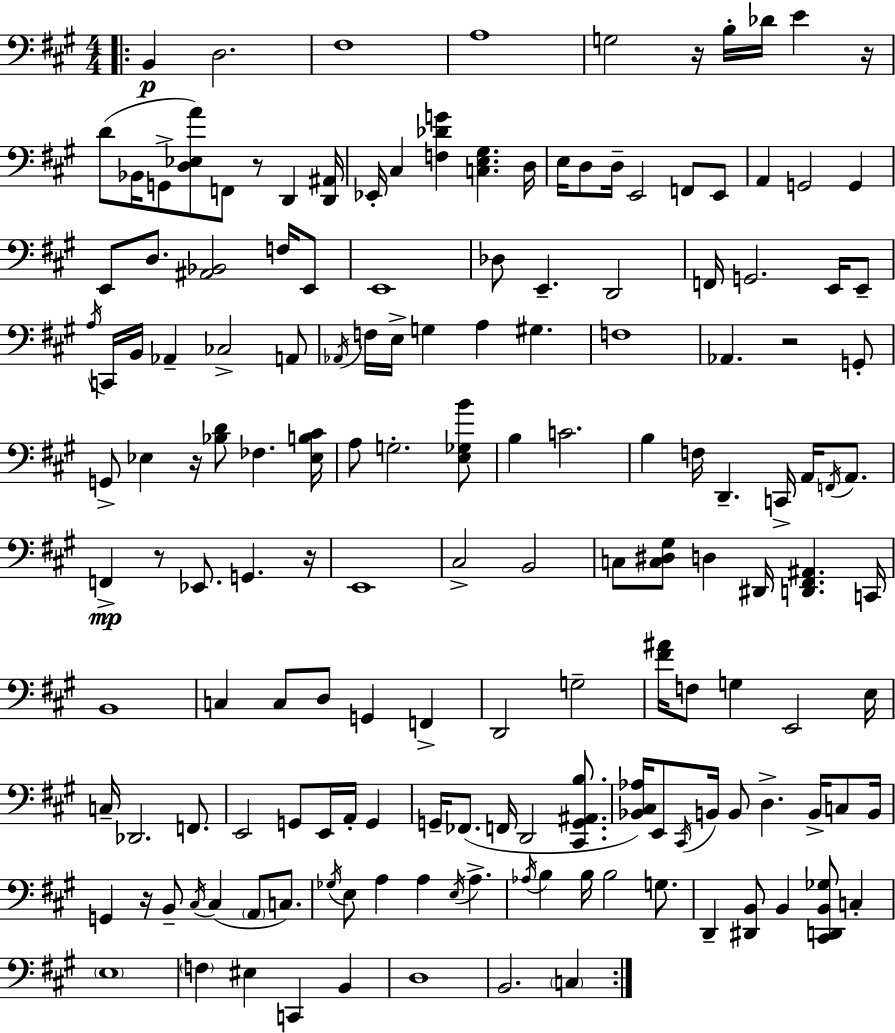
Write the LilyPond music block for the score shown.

{
  \clef bass
  \numericTimeSignature
  \time 4/4
  \key a \major
  \repeat volta 2 { \bar ".|:" b,4\p d2. | fis1 | a1 | g2 r16 b16-. des'16 e'4 r16 | \break d'8( bes,16 g,8-> <d ees a'>8) f,8 r8 d,4 <d, ais,>16 | ees,16-. cis4 <f des' g'>4 <c e gis>4. d16 | e16 d8 d16-- e,2 f,8 e,8 | a,4 g,2 g,4 | \break e,8 d8. <ais, bes,>2 f16 e,8 | e,1 | des8 e,4.-- d,2 | f,16 g,2. e,16 e,8-- | \break \acciaccatura { a16 } c,16 b,16 aes,4-- ces2-> a,8 | \acciaccatura { aes,16 } f16 e16-> g4 a4 gis4. | f1 | aes,4. r2 g,8-. | \break g,8-> ees4 r16 <bes d'>8 fes4. <ees b cis'>16 | a8 g2.-. <e ges b'>8 | b4 c'2. | b4 f16 d,4.-- c,16-> a,16 \acciaccatura { f,16 } a,8. | \break f,4->\mp r8 ees,8. g,4. r16 | e,1 | cis2-> b,2 | c8 <c dis gis>8 d4 dis,16 <d, fis, ais,>4. c,16 | \break b,1 | c4 c8 d8 g,4 f,4-> | d,2 g2-- | <fis' ais'>16 f8 g4 e,2 e16 | \break c16-- des,2. f,8. | e,2 g,8 e,16 a,16-. g,4 | g,16-- fes,8.( f,16 d,2 <cis, g, ais, b>8. | <bes, cis aes>16) e,8 \acciaccatura { cis,16 } b,16 b,8 d4.-> b,16-> c8 b,16 | \break g,4 r16 b,8-- \acciaccatura { cis16 }( cis4 \parenthesize a,8 c8.) | \acciaccatura { ges16 } e8 a4 a4 \acciaccatura { e16 } a4.-> | \acciaccatura { aes16 } b4 b16 b2 g8. | d,4-- <dis, b,>8 b,4 <cis, d, b, ges>8 c4-. | \break \parenthesize e1 | \parenthesize f4 eis4 c,4 b,4 | d1 | b,2. \parenthesize c4 | \break }
}